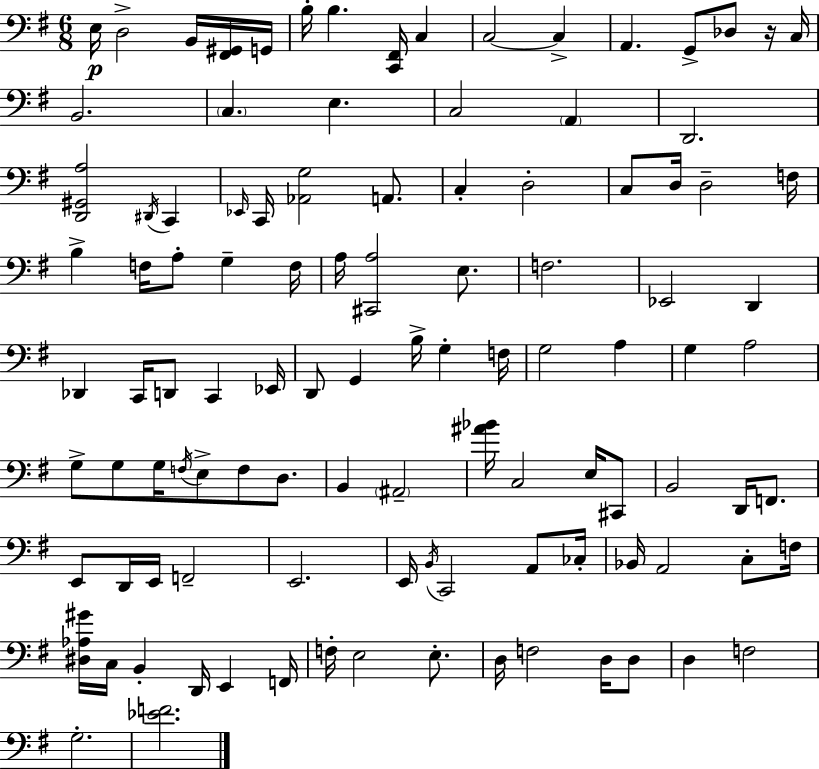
E3/s D3/h B2/s [F#2,G#2]/s G2/s B3/s B3/q. [C2,F#2]/s C3/q C3/h C3/q A2/q. G2/e Db3/e R/s C3/s B2/h. C3/q. E3/q. C3/h A2/q D2/h. [D2,G#2,A3]/h {D#2/s} C2/q {Eb2/s} C2/s [Ab2,G3]/h A2/e. C3/q D3/h C3/e D3/s D3/h F3/s B3/q F3/s A3/e G3/q F3/s A3/s [C#2,A3]/h E3/e. F3/h. Eb2/h D2/q Db2/q C2/s D2/e C2/q Eb2/s D2/e G2/q B3/s G3/q F3/s G3/h A3/q G3/q A3/h G3/e G3/e G3/s {F3/s} E3/e F3/e D3/e. B2/q A#2/h [A#4,Bb4]/s C3/h E3/s C#2/e B2/h D2/s F2/e. E2/e D2/s E2/s F2/h E2/h. E2/s {B2/s} C2/h A2/e Cb3/s Bb2/s A2/h C3/e F3/s [D#3,Ab3,G#4]/s C3/s B2/q D2/s E2/q F2/s F3/s E3/h E3/e. D3/s F3/h D3/s D3/e D3/q F3/h G3/h. [Eb4,F4]/h.